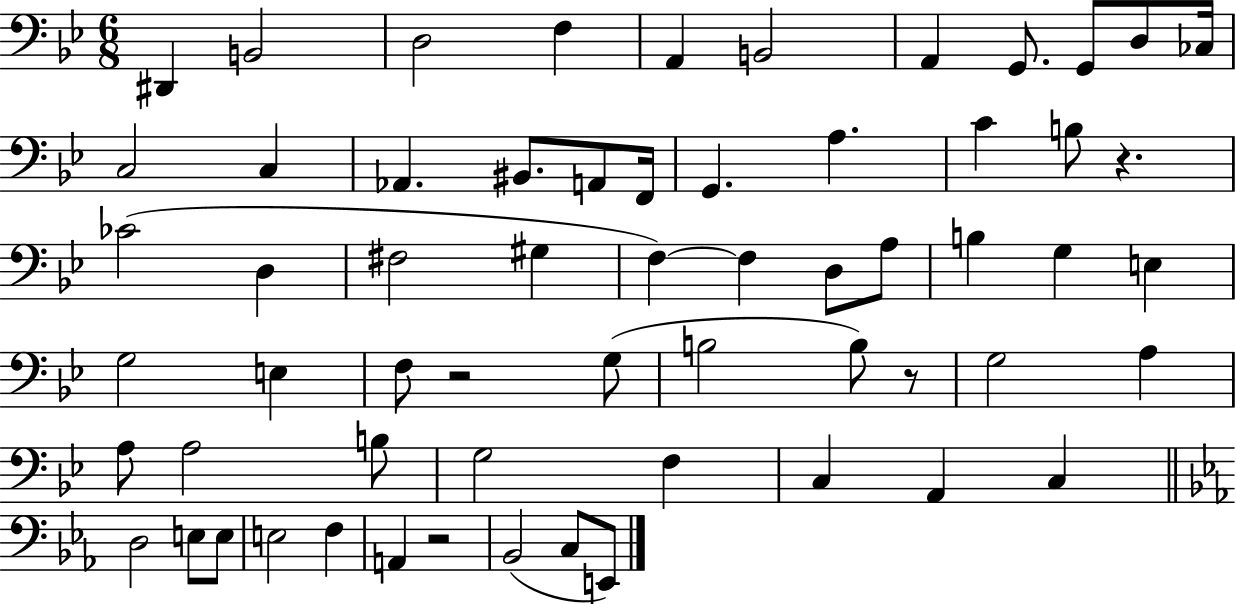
X:1
T:
M:6/8
L:1/8
K:Bb clef=bass
^D,,2 =B,,4 | D,4 F,2 | A,,2 =B,,4 | A,,2 G,,3/2 G,, D, _C,/2 |
C,4 C,2 | _A,,3 ^B,,3/2 =A,, F,,/2 | G,,3 A,3 | C2 =B, z3 |
(_C4 D,2 | ^F,4 ^G,2 | F,2-) F,2 D, A, | =B,2 G,2 =E,2 |
G,4 =E,2 | F, z4 (G, | =B,4 =B,) z | G,4 A,2 |
A, A,4 =B, | G,4 F,2 | C,2 A,,2 C,2 ||
K:Eb clef=bass
D,4 =E, =E, | =E,4 F,2 | =A,,2 z4 | (B,,4 C, =E,,) |]